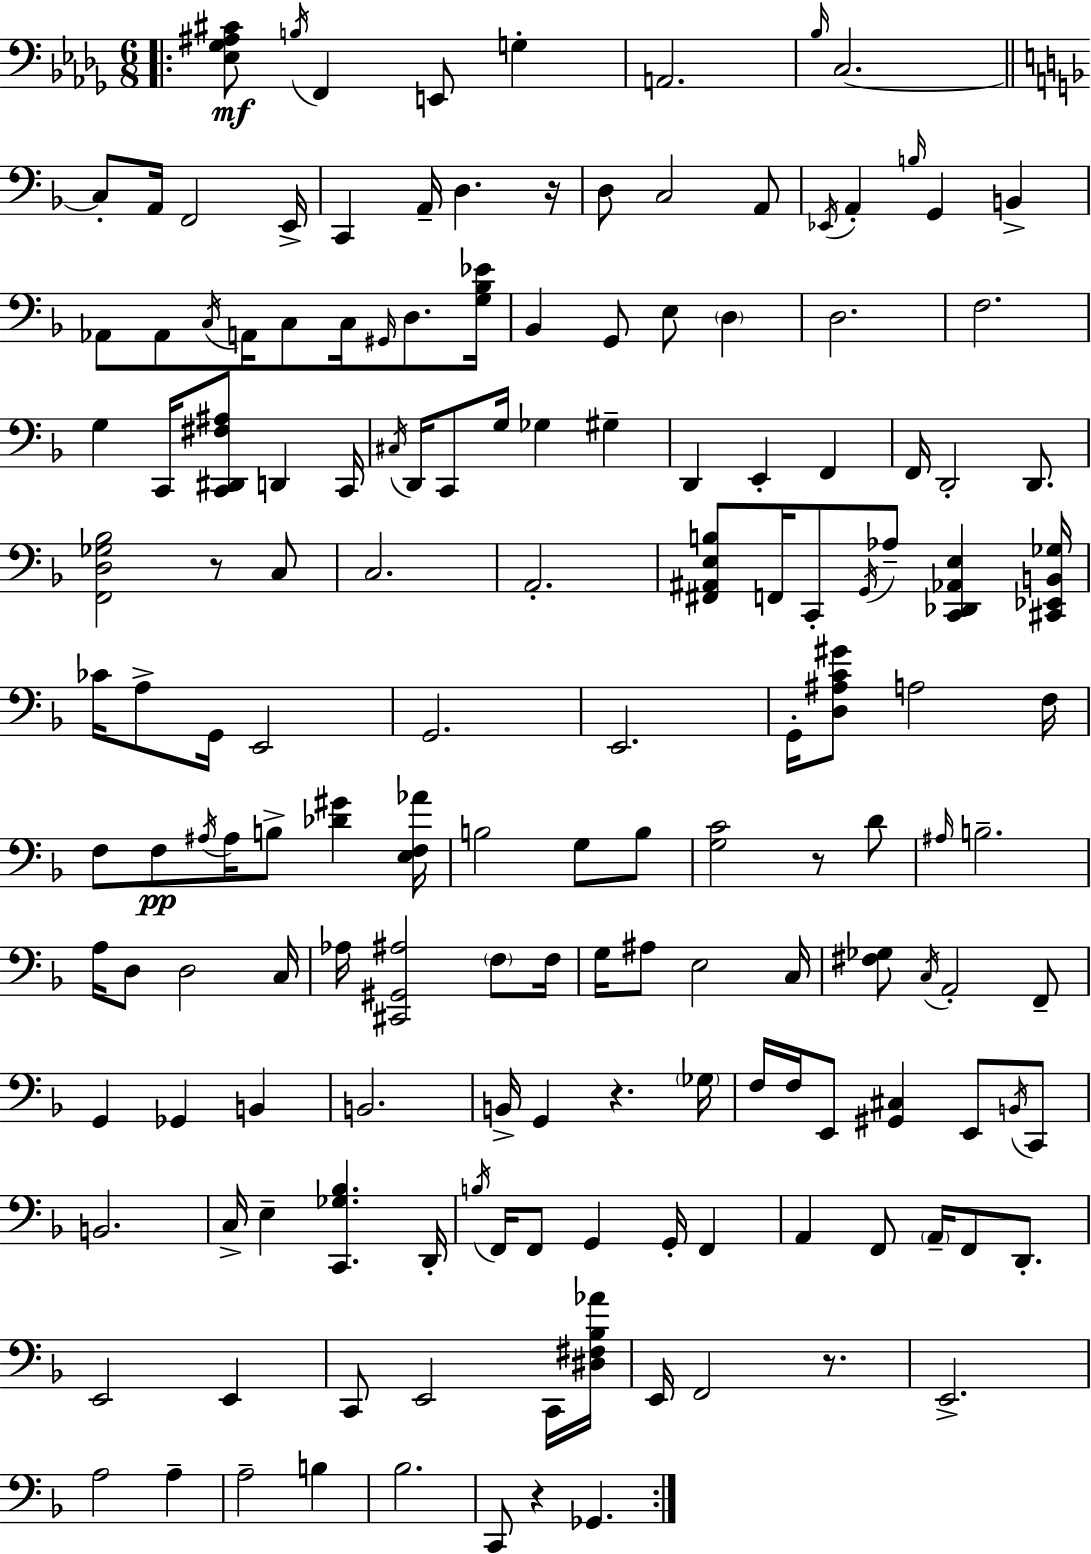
X:1
T:
M:6/8
L:1/8
K:Bbm clef=bass
|: !mf![E,G,^A,^C] {/=B,/2} F,,2 =E,, .=G,2 | =A,,6 | {B,/2} C,6- ||
K:Dm clef=bass
.C, A,,/2 F,,4 !accent!E,,/2 | C,,2 !tenuto!A,,/2 D,3 z/2 | D, C,4 A,, | {/_E,,/2} .A,,2 {=B,/2} G,,2 !accent!=B,,2 |
_A,, _A,, {/C,/2} =A,,/2 C, C,/2 {^G,,/2} D,3/2 [=G,B,_E]/2 | B,,2 G,, E, D,2 | D,6 | F,6 |
G,2 C,,/2 [C,,^D,,^F,^A,] =D,,2 C,,/2 | {/^C,/2} D,,/2 =C,, G,/2 _G,2 !tenuto!^G,2 | D,,2 .E,,2 F,,2 | F,,/2 .D,,4 D,,3/2 |
[F,,D,_G,B,]4 z C, | C,6 | .A,,6 | [^F,,^A,,E,=B,] =F,,/2 .C,, {/G,,/2} !tenuto!_A, [C,,_D,,_A,,E,]2 [^C,,_E,,=B,,_G,]/2 |
_C/2 !accent!A, G,,/2 E,,4 | G,,6 | E,,6 | .G,,/2 [D,^A,C^G] =A,4 F,/2 |
F, !pp!F, {/^A,/2} ^A,/2 !accent!=B, [_D^G]2 [E,F,_A]/2 | =B,4 G, =B, | [G,C]4 z D | {^A,/2} !tenuto!=B,6 |
A,/2 D, D,4 C,/2 | _A,/2 [^C,,^G,,^A,]4 F, F,/2 | G,/2 ^A, E,4 C,/2 | [^F,_G,] {/C,/2} .A,,4 !tenuto!=F,, |
G,,2 _G,,2 =B,,2 | =B,,6 | !accent!=B,,/2 G,,2 z3 _G,/2 | F,/2 F,/2 E,, [^G,,^C,]2 E,, {/=B,,/2} =C,, |
=B,,6 | !accent!C,/2 !tenuto!E,2 [C,,_G,B,]3 .D,,/2 | {/=B,/2} F,,/2 F,, G,,2 .G,,/2 F,,2 | A,,2 F,, !tenuto!A,,/2 F,, .D,,3/2 |
E,,4 E,,2 | C,, E,,4 C,,/2 [^D,^F,B,_A]/2 | E,,/2 F,,4 z3/2 | !accent!E,,6 |
A,4 !tenuto!A,2 | !tenuto!A,4 =B,2 | B,6 | C,, z2 _G,,3 :|